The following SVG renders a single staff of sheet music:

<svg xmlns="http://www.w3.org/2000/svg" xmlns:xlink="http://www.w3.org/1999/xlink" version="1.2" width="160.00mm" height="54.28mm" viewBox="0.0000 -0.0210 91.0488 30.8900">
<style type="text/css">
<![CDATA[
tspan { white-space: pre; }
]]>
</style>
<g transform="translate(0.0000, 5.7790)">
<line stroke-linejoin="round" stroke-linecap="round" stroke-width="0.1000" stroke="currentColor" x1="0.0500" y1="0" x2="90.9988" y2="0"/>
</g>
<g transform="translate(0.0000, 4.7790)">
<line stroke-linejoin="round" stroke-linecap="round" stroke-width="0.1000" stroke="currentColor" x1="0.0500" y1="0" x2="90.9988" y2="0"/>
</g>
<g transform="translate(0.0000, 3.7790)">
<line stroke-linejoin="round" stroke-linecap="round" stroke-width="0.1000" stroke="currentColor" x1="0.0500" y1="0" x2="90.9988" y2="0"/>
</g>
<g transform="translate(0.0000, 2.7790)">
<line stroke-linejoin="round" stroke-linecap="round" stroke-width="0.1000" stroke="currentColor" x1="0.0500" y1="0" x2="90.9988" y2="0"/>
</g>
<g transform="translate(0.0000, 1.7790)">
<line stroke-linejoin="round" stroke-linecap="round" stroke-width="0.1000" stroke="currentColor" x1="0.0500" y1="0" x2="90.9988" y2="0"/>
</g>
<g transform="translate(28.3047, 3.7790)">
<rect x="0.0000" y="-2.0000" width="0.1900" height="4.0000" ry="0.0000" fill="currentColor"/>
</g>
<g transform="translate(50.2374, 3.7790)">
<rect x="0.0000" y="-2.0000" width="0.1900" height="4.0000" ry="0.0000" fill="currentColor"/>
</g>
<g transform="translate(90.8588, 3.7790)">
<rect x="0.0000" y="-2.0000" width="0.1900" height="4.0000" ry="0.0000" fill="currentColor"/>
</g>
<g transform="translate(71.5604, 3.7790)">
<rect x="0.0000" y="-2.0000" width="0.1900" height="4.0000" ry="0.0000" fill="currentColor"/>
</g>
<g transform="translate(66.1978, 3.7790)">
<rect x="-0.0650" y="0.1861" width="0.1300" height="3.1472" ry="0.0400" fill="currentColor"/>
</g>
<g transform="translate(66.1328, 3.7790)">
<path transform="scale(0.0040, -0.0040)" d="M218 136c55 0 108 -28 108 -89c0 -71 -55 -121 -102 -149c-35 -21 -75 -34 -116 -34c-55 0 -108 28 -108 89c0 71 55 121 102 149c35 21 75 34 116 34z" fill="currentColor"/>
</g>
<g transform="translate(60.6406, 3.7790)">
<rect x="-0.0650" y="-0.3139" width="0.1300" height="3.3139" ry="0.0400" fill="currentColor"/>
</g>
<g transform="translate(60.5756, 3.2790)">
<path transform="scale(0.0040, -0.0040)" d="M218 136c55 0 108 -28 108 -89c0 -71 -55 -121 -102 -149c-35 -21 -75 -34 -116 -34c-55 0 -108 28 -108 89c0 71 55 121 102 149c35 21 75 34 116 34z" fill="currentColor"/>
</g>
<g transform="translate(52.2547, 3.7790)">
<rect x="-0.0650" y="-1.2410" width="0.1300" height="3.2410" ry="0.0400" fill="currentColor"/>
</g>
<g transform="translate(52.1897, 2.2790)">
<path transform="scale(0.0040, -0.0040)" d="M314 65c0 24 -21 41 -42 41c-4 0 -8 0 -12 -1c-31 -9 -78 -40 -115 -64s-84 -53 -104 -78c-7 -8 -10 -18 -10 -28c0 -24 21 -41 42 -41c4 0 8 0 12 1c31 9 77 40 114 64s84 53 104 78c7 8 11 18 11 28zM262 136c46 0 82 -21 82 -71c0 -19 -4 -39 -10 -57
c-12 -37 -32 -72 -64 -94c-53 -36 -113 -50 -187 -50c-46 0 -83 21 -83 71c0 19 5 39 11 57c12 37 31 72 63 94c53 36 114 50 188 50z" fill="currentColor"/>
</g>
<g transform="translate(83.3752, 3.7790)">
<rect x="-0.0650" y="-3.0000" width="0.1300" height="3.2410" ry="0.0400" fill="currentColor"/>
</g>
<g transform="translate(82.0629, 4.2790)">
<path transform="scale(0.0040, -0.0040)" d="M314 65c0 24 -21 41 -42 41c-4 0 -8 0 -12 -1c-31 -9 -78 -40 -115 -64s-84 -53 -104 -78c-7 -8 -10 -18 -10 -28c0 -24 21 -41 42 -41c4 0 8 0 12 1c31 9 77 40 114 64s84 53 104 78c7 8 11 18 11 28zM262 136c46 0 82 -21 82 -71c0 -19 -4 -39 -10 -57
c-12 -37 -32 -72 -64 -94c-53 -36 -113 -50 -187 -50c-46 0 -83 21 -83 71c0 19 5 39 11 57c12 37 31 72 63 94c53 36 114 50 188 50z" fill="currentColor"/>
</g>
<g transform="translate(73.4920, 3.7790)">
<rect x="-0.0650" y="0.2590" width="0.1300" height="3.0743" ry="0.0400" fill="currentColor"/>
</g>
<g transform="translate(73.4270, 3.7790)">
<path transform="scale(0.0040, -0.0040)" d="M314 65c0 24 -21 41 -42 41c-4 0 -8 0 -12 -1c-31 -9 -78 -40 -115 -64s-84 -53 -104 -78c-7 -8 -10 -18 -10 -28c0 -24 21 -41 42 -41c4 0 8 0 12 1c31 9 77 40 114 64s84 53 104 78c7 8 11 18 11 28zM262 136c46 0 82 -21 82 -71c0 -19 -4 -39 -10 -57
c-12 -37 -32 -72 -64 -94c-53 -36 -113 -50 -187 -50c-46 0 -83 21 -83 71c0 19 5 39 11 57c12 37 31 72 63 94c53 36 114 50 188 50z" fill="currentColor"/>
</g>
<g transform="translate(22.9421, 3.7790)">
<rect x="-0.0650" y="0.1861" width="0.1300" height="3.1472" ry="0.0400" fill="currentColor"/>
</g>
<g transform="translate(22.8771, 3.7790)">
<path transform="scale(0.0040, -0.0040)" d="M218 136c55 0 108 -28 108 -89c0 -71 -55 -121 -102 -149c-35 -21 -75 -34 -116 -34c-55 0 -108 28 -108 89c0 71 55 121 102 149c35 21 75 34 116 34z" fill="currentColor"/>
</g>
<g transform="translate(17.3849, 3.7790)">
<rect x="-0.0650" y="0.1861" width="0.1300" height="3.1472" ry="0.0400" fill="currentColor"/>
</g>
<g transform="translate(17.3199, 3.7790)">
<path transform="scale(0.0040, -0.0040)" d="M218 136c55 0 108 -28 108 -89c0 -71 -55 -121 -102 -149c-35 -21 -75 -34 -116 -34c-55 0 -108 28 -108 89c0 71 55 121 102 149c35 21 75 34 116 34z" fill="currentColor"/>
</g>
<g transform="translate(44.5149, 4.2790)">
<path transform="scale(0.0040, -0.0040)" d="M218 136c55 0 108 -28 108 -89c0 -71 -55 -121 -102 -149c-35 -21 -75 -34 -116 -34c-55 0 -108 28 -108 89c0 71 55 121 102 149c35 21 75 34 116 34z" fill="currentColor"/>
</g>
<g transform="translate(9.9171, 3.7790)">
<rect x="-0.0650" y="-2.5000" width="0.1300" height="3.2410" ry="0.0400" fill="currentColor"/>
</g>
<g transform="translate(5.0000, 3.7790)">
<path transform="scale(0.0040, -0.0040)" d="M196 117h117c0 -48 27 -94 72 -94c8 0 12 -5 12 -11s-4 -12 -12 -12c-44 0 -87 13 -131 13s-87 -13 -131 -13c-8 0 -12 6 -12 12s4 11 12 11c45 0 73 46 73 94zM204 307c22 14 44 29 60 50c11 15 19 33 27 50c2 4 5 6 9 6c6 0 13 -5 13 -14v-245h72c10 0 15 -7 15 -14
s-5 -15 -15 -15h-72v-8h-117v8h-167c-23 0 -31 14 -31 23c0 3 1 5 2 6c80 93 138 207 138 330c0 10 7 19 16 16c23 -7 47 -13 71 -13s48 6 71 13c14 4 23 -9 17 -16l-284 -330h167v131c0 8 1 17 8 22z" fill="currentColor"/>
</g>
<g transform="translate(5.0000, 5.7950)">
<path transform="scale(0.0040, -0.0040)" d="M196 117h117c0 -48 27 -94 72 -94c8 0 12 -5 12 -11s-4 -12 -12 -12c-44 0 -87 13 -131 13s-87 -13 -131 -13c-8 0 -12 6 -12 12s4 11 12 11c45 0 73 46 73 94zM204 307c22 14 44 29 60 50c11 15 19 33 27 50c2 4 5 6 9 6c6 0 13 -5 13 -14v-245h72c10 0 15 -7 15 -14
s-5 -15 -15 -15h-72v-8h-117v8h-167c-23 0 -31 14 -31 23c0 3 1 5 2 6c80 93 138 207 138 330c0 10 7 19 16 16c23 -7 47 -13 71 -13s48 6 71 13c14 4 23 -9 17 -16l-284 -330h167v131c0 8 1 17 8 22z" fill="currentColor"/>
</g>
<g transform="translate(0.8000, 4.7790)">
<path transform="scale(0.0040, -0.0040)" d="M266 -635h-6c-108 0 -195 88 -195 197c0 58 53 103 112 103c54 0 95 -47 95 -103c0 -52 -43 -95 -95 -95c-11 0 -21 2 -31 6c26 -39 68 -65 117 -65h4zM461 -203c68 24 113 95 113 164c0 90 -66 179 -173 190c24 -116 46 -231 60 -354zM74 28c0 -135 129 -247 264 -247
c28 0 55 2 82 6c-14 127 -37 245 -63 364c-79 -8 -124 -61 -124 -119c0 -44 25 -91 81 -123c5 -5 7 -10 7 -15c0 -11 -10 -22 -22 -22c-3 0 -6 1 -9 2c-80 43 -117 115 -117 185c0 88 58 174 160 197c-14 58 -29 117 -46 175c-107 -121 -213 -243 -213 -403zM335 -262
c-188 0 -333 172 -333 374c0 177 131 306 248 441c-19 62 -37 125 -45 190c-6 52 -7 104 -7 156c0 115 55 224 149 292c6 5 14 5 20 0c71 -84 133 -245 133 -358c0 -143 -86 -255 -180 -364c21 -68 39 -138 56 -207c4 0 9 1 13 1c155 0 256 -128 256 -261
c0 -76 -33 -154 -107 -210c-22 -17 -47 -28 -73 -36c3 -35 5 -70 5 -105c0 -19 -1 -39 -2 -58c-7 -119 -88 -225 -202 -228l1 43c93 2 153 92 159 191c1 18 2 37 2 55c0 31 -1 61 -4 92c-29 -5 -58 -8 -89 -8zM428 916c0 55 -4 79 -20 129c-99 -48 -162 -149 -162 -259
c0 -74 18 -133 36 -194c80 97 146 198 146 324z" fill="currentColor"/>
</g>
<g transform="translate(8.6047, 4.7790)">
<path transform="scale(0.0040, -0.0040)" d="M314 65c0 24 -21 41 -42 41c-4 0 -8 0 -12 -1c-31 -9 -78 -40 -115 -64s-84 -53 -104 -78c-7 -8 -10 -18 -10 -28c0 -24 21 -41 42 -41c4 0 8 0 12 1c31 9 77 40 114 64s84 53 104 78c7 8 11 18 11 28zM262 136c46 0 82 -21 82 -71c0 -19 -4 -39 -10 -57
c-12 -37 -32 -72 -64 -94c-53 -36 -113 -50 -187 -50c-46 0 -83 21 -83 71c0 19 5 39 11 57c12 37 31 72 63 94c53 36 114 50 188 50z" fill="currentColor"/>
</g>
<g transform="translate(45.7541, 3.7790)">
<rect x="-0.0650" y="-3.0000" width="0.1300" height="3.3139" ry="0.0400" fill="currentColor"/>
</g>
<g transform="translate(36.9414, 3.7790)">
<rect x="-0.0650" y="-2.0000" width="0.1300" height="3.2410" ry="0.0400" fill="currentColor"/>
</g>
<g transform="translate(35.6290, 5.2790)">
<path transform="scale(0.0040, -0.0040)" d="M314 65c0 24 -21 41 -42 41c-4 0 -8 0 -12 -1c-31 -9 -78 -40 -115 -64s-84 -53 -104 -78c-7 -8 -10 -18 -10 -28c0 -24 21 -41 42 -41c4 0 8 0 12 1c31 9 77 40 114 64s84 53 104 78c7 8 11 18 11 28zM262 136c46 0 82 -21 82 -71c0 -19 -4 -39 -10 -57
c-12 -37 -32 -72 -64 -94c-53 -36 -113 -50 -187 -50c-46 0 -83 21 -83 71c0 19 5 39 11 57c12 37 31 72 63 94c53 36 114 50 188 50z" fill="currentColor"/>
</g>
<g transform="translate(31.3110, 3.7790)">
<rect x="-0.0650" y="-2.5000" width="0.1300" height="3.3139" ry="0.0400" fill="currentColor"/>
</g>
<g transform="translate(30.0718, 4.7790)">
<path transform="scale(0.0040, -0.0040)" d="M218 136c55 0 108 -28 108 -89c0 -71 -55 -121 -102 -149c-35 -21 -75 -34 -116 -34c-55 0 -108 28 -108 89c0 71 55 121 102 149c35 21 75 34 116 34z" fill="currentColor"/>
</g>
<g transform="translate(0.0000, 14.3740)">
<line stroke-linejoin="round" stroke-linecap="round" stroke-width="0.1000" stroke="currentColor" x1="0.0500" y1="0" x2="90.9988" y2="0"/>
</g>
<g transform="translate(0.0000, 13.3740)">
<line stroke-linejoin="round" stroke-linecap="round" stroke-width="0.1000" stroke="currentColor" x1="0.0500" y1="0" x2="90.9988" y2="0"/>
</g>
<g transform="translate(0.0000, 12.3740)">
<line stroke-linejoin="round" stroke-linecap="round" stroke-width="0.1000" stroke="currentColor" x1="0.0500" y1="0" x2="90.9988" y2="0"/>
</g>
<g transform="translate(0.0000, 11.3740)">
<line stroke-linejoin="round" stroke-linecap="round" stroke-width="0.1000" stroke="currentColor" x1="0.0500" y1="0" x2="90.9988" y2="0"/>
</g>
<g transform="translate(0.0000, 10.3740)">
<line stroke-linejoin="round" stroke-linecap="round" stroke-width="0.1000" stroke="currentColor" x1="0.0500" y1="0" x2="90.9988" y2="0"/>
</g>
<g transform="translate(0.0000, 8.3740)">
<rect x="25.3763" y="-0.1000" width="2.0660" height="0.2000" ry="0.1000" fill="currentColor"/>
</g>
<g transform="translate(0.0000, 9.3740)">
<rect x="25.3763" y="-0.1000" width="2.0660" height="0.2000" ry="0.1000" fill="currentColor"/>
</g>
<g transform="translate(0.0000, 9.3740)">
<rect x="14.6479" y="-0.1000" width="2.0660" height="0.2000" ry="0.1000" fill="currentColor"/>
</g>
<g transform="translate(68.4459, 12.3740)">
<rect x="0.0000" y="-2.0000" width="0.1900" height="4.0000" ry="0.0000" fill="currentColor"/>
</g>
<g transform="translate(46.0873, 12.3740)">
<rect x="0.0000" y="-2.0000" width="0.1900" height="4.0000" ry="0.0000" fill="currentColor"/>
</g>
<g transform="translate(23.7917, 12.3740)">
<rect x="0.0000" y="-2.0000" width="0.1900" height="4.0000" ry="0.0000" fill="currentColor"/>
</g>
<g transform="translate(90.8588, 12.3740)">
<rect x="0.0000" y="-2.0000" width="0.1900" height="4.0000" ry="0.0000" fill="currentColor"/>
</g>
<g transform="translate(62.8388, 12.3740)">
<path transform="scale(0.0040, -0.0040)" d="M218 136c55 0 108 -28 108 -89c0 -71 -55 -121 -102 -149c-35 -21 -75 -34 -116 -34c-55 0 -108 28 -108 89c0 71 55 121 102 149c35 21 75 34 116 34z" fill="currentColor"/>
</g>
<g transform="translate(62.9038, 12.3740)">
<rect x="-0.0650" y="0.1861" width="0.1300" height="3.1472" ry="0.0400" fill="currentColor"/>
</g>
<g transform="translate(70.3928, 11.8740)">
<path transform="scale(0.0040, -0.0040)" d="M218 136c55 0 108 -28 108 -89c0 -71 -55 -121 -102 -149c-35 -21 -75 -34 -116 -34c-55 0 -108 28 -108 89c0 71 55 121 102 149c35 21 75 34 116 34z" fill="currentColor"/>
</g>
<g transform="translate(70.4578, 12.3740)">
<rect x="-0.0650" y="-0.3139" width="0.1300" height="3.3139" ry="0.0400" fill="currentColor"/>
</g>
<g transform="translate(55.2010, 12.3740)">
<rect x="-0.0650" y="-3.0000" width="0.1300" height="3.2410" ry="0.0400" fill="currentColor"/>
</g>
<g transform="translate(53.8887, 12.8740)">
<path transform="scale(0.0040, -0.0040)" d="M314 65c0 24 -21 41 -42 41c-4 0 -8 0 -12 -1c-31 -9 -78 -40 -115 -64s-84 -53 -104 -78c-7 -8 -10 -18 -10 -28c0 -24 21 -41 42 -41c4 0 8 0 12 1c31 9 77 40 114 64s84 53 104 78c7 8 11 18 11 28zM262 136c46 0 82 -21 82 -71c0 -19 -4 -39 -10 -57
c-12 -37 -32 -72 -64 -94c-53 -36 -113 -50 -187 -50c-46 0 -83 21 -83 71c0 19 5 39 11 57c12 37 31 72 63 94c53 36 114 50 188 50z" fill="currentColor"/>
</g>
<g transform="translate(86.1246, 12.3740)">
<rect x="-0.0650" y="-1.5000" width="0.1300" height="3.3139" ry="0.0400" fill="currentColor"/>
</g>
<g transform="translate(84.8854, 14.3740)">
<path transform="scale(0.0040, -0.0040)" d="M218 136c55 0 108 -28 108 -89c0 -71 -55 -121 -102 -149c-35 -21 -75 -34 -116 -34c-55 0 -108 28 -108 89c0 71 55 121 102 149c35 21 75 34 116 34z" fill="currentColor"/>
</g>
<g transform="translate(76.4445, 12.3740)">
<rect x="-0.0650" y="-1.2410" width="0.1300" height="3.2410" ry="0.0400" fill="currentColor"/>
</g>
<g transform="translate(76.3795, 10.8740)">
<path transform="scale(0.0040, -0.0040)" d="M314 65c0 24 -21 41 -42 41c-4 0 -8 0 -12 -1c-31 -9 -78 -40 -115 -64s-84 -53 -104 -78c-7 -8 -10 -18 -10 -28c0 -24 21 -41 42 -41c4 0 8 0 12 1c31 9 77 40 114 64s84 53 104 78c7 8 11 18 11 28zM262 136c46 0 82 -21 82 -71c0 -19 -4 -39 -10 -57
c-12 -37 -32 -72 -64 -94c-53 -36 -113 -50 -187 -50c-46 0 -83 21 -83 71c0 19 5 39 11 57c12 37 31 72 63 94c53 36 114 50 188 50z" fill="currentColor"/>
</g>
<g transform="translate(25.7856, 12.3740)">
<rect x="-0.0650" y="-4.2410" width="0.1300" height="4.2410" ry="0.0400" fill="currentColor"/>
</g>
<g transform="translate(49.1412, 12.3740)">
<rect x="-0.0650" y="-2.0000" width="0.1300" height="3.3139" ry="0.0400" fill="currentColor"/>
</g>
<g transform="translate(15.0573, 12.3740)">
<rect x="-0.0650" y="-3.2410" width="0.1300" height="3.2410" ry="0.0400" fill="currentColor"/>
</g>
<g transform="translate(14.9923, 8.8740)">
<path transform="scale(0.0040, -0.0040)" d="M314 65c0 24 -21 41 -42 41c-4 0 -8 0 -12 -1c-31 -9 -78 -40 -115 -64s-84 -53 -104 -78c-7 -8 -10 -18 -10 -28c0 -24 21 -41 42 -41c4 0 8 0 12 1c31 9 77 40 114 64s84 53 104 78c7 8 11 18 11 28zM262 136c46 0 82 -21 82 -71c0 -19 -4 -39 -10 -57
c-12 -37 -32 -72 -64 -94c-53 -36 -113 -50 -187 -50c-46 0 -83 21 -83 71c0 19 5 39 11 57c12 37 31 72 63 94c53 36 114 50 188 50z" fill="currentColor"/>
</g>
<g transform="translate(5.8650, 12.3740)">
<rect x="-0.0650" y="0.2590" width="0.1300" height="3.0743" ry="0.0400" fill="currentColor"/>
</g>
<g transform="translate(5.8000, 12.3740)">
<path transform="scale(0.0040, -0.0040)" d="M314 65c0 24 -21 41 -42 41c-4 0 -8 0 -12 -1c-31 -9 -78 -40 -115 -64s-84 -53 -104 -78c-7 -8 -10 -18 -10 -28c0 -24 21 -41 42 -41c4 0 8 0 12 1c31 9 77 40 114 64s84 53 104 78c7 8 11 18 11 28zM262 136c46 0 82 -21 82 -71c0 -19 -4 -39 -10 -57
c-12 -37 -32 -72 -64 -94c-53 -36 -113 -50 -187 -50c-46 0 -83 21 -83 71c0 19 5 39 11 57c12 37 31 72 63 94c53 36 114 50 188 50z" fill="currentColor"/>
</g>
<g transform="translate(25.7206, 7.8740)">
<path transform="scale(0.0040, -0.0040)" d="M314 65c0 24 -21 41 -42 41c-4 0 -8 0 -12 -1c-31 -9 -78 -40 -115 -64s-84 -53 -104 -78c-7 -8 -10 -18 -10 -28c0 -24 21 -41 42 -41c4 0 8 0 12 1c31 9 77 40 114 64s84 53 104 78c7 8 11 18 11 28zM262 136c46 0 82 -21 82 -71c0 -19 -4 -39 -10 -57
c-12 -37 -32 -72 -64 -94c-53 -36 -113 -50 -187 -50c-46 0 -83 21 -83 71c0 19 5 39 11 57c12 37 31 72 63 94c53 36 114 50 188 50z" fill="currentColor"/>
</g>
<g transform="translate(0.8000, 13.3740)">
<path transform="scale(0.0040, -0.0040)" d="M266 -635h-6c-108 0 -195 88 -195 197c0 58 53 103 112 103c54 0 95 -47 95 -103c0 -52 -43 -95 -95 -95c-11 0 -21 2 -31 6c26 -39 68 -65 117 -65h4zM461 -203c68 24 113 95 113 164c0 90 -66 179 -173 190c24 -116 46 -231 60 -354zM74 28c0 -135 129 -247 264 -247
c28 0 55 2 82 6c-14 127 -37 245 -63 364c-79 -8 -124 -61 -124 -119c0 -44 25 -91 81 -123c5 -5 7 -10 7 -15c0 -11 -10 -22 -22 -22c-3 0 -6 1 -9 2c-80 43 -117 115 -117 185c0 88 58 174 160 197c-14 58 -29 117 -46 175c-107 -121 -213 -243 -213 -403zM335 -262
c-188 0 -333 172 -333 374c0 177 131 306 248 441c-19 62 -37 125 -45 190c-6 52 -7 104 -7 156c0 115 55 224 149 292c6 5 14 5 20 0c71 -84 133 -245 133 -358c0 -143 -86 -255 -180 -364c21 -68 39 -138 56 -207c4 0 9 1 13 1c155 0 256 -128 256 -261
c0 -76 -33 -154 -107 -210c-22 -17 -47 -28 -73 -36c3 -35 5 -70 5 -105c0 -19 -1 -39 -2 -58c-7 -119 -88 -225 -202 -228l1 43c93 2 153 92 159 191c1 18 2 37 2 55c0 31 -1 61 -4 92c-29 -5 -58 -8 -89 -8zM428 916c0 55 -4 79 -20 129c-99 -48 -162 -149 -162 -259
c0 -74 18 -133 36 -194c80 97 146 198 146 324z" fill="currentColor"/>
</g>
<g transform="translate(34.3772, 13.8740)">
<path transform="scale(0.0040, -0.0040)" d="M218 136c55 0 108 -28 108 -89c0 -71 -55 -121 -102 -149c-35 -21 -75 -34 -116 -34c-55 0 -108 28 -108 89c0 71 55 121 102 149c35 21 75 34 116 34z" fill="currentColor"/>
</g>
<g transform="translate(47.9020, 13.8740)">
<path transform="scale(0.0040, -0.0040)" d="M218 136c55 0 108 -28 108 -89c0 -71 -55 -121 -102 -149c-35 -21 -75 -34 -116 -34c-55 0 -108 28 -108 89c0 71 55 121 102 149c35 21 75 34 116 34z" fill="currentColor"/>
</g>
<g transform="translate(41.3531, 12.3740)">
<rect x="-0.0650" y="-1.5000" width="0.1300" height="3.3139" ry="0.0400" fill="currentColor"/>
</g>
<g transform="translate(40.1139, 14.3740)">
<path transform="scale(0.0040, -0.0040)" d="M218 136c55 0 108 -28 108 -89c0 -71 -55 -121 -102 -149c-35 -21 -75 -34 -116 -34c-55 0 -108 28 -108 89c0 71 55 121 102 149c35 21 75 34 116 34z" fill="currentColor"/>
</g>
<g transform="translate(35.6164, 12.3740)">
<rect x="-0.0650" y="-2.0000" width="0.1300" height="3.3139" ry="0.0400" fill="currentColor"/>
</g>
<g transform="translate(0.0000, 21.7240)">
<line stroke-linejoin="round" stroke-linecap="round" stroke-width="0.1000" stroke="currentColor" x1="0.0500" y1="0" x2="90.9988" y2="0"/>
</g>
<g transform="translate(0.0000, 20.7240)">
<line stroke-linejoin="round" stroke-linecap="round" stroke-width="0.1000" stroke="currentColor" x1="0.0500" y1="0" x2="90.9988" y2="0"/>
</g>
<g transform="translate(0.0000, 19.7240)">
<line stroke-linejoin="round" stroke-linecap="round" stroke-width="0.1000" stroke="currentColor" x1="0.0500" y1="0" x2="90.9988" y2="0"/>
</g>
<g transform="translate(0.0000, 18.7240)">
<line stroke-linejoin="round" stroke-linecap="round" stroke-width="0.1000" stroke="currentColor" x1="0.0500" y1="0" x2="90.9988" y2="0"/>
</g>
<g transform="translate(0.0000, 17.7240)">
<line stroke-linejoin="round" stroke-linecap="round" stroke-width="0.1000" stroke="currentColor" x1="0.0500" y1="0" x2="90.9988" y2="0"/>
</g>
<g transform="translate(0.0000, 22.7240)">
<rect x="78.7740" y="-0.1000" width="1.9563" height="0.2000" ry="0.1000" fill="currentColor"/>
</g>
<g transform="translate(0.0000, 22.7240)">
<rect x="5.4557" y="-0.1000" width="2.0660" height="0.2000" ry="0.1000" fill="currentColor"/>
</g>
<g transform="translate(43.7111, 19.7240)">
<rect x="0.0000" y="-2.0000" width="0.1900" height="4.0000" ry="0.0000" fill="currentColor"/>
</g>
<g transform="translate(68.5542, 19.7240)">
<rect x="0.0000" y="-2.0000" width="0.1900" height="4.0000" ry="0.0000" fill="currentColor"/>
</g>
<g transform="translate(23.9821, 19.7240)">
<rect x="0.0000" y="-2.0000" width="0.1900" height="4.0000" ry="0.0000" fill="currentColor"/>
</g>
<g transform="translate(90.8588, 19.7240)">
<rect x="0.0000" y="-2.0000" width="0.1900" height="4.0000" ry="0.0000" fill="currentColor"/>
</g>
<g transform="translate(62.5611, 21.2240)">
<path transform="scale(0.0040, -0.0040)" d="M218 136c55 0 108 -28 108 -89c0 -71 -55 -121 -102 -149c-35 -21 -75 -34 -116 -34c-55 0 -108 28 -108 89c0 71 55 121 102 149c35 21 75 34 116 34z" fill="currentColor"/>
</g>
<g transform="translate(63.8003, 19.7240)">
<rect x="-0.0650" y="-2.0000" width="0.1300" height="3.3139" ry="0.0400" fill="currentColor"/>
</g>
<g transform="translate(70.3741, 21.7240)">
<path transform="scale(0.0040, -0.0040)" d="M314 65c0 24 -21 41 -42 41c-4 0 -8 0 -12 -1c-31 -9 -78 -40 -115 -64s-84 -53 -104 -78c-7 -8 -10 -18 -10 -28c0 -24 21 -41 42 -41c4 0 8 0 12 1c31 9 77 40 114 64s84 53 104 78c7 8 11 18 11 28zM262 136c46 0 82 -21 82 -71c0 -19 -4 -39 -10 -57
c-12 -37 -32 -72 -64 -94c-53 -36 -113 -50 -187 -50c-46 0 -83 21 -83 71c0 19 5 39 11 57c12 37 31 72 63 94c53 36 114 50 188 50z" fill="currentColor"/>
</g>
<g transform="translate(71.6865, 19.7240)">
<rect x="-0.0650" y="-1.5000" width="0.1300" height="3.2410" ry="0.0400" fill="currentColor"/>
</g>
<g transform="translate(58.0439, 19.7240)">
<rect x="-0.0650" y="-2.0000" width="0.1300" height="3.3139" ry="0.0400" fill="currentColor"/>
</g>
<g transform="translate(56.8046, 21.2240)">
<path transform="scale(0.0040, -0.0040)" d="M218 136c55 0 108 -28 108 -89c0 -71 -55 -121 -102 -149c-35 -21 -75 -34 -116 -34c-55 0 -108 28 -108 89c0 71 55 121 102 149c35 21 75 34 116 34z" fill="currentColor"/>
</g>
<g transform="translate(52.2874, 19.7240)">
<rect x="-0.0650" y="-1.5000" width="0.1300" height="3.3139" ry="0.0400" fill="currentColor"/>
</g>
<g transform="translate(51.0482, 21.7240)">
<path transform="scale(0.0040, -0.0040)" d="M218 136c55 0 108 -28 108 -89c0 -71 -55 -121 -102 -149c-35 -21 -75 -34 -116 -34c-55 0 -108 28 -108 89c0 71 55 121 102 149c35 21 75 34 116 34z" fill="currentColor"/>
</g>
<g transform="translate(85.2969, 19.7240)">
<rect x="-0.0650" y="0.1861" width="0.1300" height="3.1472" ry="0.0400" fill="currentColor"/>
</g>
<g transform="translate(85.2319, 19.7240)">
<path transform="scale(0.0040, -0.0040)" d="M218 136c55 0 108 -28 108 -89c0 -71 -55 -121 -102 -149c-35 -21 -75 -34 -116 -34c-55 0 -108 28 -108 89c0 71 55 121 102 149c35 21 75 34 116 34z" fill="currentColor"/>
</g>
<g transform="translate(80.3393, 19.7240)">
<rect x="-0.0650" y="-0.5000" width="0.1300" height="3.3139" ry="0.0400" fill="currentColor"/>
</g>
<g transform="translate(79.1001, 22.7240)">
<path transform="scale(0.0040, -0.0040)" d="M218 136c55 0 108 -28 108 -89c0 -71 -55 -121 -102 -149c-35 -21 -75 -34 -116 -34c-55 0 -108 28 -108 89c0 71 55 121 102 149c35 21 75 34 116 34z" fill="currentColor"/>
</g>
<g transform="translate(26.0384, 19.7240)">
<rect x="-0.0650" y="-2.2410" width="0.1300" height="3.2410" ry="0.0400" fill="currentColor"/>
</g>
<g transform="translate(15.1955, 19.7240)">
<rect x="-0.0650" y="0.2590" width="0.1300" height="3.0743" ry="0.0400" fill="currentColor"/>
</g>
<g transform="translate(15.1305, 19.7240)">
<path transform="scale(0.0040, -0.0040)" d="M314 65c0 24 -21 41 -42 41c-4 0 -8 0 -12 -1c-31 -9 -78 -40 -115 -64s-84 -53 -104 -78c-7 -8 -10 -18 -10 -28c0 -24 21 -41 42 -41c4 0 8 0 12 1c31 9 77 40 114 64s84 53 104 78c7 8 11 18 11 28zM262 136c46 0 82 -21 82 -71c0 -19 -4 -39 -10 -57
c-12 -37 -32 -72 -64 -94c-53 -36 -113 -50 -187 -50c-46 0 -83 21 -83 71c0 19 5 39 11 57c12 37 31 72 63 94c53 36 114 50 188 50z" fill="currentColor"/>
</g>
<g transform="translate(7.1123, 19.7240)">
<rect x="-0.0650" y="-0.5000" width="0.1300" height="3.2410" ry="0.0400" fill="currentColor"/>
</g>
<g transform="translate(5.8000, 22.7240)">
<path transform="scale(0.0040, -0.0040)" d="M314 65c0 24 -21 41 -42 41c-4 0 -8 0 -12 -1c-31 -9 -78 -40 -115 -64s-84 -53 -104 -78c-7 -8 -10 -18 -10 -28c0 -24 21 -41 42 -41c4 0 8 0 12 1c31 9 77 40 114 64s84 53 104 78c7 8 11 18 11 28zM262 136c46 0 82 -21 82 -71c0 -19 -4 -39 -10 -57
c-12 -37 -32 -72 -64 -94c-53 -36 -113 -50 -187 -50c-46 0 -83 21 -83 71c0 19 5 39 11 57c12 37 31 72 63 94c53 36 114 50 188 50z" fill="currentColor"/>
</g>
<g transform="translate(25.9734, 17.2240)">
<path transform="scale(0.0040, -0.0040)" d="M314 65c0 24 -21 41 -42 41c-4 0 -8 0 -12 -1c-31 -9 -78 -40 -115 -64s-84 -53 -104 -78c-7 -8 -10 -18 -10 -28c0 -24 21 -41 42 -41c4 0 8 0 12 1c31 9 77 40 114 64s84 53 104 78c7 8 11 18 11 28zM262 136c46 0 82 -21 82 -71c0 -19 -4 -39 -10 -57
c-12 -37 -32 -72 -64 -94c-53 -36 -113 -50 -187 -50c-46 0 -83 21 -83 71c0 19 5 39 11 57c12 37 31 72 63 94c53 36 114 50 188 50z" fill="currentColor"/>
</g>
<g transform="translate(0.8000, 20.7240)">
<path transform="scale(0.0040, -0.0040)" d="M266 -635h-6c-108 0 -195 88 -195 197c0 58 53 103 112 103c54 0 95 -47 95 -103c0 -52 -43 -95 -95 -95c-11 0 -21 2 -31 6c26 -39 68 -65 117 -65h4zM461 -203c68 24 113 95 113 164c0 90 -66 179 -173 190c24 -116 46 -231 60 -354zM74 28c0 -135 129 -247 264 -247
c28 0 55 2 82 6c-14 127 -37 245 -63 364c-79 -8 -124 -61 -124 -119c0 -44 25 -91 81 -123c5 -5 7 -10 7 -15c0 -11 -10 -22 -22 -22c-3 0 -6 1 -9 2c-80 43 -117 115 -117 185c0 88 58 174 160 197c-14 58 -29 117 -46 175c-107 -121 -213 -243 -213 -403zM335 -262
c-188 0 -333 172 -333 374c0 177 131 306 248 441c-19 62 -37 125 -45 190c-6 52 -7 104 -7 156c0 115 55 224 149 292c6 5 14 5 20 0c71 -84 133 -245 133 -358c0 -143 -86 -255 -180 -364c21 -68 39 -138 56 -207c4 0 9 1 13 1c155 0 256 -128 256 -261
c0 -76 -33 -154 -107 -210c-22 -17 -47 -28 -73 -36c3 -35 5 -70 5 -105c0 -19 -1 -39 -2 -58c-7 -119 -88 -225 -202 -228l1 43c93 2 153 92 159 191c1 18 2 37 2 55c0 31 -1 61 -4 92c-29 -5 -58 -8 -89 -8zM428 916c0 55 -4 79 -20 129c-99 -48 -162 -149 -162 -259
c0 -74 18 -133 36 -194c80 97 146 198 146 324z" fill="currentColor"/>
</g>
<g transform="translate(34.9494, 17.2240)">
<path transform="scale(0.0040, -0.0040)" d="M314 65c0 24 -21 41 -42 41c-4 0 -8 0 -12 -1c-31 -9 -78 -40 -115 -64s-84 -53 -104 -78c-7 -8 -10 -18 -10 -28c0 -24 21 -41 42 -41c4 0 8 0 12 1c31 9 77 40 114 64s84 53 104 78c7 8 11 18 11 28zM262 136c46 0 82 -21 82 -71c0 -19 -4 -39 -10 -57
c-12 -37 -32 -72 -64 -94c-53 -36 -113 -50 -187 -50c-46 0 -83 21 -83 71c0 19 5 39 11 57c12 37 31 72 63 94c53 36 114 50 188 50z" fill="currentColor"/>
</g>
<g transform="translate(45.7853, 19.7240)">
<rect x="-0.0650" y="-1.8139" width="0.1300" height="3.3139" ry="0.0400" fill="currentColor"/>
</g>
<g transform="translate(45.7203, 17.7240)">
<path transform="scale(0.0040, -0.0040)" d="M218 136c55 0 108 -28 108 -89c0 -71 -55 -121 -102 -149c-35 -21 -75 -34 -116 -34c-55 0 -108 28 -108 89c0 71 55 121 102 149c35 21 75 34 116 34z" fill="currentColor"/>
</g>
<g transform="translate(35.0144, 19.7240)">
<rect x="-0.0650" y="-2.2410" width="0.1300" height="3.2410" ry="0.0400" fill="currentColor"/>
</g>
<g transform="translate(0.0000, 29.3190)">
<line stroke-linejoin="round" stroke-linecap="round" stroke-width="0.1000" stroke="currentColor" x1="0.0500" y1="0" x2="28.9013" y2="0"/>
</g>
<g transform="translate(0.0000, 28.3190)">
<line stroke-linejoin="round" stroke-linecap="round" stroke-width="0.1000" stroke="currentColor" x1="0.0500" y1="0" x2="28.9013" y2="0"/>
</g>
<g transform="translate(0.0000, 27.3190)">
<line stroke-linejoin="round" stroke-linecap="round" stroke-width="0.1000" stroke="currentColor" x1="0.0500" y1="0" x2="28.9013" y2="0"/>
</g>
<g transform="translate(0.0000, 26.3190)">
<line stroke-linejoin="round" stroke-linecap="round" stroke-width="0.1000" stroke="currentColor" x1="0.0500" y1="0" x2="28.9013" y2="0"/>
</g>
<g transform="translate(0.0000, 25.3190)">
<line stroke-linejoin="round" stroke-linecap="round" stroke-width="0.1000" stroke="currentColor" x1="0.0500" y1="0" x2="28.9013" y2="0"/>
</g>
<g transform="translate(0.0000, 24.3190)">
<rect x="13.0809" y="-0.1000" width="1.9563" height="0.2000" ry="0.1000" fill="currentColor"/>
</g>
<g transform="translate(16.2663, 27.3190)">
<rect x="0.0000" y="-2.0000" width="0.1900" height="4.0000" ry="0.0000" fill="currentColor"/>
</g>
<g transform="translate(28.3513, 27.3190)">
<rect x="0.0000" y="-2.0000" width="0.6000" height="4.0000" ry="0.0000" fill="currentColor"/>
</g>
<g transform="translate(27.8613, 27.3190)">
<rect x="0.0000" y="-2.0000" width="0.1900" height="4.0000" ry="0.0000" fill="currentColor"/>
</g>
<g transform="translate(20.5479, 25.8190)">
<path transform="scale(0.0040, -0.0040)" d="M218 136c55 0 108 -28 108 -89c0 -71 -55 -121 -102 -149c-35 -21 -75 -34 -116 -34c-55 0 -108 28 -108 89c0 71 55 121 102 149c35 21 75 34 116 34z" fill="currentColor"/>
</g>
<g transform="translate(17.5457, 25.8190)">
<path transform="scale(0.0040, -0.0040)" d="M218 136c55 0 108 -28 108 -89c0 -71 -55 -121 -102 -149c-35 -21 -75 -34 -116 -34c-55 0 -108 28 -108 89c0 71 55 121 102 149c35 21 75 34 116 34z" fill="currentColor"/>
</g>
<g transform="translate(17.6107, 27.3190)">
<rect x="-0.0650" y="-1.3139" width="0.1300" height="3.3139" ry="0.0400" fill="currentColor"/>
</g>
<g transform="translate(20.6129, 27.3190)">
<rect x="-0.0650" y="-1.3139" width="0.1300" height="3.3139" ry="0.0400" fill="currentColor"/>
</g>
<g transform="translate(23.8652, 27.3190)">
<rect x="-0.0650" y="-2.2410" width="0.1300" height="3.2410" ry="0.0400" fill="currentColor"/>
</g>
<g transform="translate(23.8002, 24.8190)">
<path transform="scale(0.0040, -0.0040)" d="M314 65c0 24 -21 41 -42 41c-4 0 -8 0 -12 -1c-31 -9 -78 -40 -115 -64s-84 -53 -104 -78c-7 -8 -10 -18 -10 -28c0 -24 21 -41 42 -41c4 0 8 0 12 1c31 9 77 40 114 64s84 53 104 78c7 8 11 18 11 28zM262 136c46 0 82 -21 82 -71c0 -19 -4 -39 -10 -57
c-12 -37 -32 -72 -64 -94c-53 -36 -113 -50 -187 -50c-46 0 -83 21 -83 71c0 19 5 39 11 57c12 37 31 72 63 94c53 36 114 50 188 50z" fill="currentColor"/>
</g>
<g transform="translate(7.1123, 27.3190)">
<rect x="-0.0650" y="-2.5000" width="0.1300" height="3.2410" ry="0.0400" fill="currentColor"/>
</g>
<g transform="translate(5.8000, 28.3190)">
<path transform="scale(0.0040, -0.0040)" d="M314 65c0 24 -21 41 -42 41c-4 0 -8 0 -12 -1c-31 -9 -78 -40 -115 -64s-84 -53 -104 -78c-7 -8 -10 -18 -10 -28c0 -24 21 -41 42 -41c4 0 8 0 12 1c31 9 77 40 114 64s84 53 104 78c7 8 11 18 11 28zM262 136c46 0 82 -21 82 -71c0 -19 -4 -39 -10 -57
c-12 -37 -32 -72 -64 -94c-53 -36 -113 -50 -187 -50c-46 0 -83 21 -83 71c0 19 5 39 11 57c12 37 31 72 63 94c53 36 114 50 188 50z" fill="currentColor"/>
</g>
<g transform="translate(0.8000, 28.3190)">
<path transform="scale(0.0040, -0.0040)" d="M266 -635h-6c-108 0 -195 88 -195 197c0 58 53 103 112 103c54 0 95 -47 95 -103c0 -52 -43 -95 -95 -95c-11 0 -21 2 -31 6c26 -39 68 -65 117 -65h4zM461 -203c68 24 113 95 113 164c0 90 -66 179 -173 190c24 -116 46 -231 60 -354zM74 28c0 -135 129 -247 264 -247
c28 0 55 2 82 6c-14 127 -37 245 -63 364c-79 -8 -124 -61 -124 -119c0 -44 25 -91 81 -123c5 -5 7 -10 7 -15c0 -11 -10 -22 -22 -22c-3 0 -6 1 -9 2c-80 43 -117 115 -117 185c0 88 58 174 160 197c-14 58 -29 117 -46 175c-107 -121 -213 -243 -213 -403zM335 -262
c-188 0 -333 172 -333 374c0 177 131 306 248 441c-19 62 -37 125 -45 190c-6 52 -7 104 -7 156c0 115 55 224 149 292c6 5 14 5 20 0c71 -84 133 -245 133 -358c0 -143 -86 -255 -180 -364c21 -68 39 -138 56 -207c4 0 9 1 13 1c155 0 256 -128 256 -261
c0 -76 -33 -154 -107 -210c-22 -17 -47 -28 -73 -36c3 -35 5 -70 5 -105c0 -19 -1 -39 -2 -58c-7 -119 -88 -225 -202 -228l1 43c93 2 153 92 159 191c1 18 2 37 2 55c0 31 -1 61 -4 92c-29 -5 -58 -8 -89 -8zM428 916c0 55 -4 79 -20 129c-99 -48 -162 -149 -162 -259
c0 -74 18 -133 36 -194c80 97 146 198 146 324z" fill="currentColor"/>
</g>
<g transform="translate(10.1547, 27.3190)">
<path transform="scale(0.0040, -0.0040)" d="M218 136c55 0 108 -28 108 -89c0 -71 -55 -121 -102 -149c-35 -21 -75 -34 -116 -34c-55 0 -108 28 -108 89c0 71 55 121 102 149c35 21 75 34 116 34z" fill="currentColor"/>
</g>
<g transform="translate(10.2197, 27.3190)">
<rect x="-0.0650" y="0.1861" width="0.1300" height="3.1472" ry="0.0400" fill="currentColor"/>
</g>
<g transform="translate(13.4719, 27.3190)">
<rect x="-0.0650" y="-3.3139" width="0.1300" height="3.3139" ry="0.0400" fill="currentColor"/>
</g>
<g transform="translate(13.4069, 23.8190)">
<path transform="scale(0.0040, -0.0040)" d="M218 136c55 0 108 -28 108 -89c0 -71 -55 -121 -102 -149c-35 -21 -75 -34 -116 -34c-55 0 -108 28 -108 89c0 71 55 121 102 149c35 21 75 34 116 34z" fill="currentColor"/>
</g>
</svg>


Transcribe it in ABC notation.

X:1
T:
M:4/4
L:1/8
K:C
G4 B2 B2 | G2 F4 A2 | e4 c2 B2 | B4 A4 |
B4 b4 | d'4 F2 E2 | F2 A4 B2 | c2 e4 E2 |
C4 B4 | g4 g4 | f2 E2 F2 F2 | E4 C2 B2 |
G4 B2 b2 | e2 e2 g4 |]